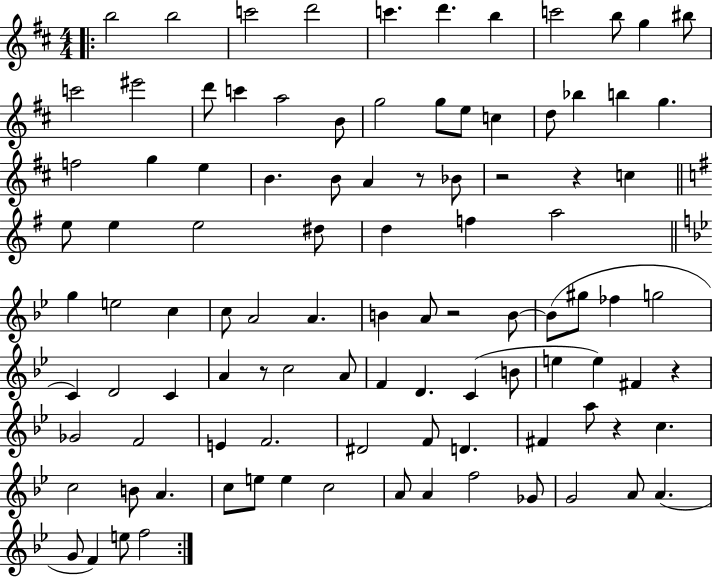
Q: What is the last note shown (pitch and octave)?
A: F5